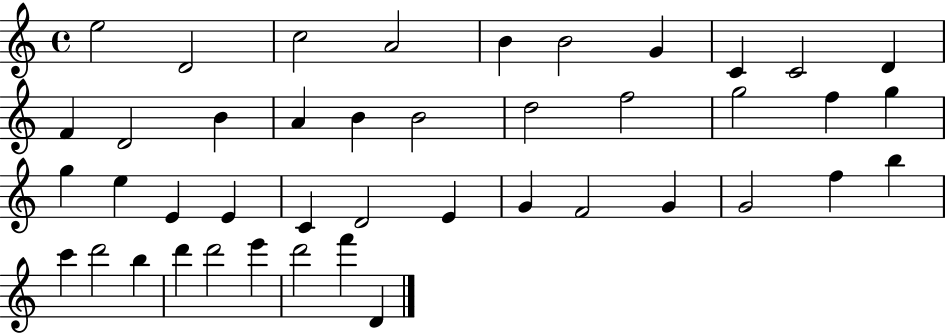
{
  \clef treble
  \time 4/4
  \defaultTimeSignature
  \key c \major
  e''2 d'2 | c''2 a'2 | b'4 b'2 g'4 | c'4 c'2 d'4 | \break f'4 d'2 b'4 | a'4 b'4 b'2 | d''2 f''2 | g''2 f''4 g''4 | \break g''4 e''4 e'4 e'4 | c'4 d'2 e'4 | g'4 f'2 g'4 | g'2 f''4 b''4 | \break c'''4 d'''2 b''4 | d'''4 d'''2 e'''4 | d'''2 f'''4 d'4 | \bar "|."
}